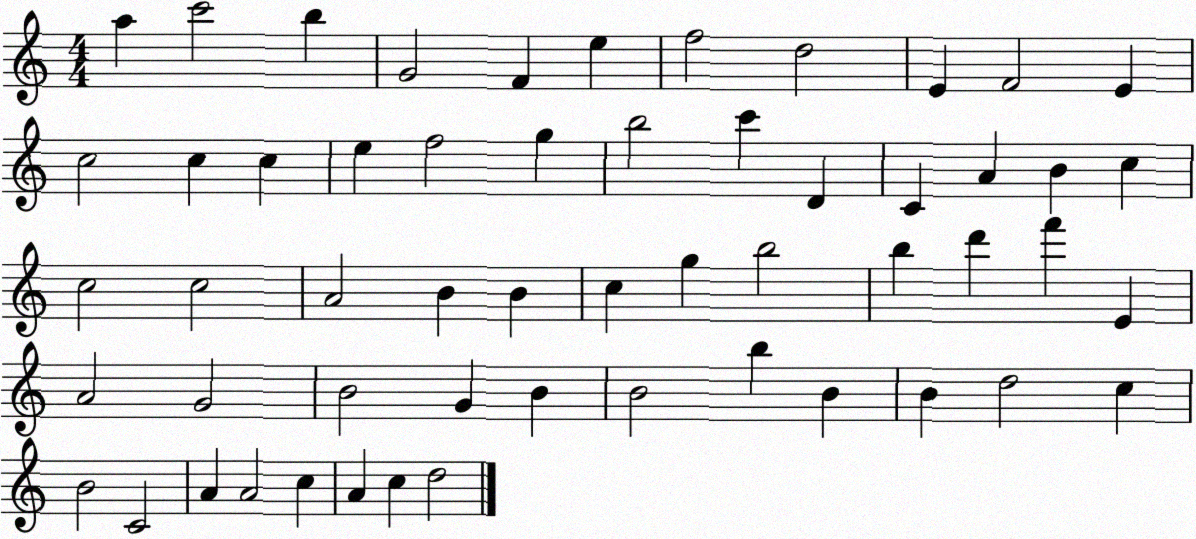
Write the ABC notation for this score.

X:1
T:
M:4/4
L:1/8
K:C
a2 c'4 b2 | G4 F2 e2 | f4 d4 | E2 F4 E2 |
c4 c2 c2 | e2 f4 g2 | b4 c'2 D2 | C2 A2 B2 c2 |
c4 c4 | A4 B2 B2 | c2 g2 b4 | b2 d'2 f'2 E2 |
A4 G4 | B4 G2 B2 | B4 b2 B2 | B2 d4 c2 |
B4 C4 | A2 A4 c2 | A2 c2 d4 |]